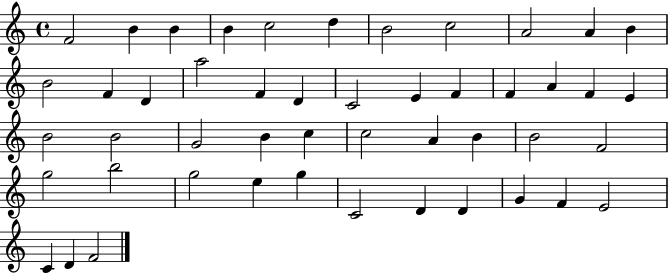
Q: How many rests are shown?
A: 0